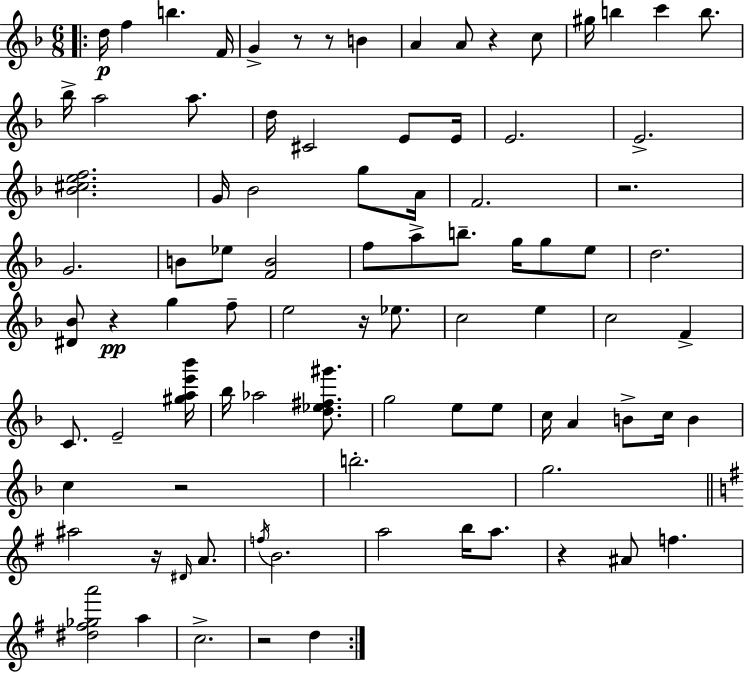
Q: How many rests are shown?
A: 10